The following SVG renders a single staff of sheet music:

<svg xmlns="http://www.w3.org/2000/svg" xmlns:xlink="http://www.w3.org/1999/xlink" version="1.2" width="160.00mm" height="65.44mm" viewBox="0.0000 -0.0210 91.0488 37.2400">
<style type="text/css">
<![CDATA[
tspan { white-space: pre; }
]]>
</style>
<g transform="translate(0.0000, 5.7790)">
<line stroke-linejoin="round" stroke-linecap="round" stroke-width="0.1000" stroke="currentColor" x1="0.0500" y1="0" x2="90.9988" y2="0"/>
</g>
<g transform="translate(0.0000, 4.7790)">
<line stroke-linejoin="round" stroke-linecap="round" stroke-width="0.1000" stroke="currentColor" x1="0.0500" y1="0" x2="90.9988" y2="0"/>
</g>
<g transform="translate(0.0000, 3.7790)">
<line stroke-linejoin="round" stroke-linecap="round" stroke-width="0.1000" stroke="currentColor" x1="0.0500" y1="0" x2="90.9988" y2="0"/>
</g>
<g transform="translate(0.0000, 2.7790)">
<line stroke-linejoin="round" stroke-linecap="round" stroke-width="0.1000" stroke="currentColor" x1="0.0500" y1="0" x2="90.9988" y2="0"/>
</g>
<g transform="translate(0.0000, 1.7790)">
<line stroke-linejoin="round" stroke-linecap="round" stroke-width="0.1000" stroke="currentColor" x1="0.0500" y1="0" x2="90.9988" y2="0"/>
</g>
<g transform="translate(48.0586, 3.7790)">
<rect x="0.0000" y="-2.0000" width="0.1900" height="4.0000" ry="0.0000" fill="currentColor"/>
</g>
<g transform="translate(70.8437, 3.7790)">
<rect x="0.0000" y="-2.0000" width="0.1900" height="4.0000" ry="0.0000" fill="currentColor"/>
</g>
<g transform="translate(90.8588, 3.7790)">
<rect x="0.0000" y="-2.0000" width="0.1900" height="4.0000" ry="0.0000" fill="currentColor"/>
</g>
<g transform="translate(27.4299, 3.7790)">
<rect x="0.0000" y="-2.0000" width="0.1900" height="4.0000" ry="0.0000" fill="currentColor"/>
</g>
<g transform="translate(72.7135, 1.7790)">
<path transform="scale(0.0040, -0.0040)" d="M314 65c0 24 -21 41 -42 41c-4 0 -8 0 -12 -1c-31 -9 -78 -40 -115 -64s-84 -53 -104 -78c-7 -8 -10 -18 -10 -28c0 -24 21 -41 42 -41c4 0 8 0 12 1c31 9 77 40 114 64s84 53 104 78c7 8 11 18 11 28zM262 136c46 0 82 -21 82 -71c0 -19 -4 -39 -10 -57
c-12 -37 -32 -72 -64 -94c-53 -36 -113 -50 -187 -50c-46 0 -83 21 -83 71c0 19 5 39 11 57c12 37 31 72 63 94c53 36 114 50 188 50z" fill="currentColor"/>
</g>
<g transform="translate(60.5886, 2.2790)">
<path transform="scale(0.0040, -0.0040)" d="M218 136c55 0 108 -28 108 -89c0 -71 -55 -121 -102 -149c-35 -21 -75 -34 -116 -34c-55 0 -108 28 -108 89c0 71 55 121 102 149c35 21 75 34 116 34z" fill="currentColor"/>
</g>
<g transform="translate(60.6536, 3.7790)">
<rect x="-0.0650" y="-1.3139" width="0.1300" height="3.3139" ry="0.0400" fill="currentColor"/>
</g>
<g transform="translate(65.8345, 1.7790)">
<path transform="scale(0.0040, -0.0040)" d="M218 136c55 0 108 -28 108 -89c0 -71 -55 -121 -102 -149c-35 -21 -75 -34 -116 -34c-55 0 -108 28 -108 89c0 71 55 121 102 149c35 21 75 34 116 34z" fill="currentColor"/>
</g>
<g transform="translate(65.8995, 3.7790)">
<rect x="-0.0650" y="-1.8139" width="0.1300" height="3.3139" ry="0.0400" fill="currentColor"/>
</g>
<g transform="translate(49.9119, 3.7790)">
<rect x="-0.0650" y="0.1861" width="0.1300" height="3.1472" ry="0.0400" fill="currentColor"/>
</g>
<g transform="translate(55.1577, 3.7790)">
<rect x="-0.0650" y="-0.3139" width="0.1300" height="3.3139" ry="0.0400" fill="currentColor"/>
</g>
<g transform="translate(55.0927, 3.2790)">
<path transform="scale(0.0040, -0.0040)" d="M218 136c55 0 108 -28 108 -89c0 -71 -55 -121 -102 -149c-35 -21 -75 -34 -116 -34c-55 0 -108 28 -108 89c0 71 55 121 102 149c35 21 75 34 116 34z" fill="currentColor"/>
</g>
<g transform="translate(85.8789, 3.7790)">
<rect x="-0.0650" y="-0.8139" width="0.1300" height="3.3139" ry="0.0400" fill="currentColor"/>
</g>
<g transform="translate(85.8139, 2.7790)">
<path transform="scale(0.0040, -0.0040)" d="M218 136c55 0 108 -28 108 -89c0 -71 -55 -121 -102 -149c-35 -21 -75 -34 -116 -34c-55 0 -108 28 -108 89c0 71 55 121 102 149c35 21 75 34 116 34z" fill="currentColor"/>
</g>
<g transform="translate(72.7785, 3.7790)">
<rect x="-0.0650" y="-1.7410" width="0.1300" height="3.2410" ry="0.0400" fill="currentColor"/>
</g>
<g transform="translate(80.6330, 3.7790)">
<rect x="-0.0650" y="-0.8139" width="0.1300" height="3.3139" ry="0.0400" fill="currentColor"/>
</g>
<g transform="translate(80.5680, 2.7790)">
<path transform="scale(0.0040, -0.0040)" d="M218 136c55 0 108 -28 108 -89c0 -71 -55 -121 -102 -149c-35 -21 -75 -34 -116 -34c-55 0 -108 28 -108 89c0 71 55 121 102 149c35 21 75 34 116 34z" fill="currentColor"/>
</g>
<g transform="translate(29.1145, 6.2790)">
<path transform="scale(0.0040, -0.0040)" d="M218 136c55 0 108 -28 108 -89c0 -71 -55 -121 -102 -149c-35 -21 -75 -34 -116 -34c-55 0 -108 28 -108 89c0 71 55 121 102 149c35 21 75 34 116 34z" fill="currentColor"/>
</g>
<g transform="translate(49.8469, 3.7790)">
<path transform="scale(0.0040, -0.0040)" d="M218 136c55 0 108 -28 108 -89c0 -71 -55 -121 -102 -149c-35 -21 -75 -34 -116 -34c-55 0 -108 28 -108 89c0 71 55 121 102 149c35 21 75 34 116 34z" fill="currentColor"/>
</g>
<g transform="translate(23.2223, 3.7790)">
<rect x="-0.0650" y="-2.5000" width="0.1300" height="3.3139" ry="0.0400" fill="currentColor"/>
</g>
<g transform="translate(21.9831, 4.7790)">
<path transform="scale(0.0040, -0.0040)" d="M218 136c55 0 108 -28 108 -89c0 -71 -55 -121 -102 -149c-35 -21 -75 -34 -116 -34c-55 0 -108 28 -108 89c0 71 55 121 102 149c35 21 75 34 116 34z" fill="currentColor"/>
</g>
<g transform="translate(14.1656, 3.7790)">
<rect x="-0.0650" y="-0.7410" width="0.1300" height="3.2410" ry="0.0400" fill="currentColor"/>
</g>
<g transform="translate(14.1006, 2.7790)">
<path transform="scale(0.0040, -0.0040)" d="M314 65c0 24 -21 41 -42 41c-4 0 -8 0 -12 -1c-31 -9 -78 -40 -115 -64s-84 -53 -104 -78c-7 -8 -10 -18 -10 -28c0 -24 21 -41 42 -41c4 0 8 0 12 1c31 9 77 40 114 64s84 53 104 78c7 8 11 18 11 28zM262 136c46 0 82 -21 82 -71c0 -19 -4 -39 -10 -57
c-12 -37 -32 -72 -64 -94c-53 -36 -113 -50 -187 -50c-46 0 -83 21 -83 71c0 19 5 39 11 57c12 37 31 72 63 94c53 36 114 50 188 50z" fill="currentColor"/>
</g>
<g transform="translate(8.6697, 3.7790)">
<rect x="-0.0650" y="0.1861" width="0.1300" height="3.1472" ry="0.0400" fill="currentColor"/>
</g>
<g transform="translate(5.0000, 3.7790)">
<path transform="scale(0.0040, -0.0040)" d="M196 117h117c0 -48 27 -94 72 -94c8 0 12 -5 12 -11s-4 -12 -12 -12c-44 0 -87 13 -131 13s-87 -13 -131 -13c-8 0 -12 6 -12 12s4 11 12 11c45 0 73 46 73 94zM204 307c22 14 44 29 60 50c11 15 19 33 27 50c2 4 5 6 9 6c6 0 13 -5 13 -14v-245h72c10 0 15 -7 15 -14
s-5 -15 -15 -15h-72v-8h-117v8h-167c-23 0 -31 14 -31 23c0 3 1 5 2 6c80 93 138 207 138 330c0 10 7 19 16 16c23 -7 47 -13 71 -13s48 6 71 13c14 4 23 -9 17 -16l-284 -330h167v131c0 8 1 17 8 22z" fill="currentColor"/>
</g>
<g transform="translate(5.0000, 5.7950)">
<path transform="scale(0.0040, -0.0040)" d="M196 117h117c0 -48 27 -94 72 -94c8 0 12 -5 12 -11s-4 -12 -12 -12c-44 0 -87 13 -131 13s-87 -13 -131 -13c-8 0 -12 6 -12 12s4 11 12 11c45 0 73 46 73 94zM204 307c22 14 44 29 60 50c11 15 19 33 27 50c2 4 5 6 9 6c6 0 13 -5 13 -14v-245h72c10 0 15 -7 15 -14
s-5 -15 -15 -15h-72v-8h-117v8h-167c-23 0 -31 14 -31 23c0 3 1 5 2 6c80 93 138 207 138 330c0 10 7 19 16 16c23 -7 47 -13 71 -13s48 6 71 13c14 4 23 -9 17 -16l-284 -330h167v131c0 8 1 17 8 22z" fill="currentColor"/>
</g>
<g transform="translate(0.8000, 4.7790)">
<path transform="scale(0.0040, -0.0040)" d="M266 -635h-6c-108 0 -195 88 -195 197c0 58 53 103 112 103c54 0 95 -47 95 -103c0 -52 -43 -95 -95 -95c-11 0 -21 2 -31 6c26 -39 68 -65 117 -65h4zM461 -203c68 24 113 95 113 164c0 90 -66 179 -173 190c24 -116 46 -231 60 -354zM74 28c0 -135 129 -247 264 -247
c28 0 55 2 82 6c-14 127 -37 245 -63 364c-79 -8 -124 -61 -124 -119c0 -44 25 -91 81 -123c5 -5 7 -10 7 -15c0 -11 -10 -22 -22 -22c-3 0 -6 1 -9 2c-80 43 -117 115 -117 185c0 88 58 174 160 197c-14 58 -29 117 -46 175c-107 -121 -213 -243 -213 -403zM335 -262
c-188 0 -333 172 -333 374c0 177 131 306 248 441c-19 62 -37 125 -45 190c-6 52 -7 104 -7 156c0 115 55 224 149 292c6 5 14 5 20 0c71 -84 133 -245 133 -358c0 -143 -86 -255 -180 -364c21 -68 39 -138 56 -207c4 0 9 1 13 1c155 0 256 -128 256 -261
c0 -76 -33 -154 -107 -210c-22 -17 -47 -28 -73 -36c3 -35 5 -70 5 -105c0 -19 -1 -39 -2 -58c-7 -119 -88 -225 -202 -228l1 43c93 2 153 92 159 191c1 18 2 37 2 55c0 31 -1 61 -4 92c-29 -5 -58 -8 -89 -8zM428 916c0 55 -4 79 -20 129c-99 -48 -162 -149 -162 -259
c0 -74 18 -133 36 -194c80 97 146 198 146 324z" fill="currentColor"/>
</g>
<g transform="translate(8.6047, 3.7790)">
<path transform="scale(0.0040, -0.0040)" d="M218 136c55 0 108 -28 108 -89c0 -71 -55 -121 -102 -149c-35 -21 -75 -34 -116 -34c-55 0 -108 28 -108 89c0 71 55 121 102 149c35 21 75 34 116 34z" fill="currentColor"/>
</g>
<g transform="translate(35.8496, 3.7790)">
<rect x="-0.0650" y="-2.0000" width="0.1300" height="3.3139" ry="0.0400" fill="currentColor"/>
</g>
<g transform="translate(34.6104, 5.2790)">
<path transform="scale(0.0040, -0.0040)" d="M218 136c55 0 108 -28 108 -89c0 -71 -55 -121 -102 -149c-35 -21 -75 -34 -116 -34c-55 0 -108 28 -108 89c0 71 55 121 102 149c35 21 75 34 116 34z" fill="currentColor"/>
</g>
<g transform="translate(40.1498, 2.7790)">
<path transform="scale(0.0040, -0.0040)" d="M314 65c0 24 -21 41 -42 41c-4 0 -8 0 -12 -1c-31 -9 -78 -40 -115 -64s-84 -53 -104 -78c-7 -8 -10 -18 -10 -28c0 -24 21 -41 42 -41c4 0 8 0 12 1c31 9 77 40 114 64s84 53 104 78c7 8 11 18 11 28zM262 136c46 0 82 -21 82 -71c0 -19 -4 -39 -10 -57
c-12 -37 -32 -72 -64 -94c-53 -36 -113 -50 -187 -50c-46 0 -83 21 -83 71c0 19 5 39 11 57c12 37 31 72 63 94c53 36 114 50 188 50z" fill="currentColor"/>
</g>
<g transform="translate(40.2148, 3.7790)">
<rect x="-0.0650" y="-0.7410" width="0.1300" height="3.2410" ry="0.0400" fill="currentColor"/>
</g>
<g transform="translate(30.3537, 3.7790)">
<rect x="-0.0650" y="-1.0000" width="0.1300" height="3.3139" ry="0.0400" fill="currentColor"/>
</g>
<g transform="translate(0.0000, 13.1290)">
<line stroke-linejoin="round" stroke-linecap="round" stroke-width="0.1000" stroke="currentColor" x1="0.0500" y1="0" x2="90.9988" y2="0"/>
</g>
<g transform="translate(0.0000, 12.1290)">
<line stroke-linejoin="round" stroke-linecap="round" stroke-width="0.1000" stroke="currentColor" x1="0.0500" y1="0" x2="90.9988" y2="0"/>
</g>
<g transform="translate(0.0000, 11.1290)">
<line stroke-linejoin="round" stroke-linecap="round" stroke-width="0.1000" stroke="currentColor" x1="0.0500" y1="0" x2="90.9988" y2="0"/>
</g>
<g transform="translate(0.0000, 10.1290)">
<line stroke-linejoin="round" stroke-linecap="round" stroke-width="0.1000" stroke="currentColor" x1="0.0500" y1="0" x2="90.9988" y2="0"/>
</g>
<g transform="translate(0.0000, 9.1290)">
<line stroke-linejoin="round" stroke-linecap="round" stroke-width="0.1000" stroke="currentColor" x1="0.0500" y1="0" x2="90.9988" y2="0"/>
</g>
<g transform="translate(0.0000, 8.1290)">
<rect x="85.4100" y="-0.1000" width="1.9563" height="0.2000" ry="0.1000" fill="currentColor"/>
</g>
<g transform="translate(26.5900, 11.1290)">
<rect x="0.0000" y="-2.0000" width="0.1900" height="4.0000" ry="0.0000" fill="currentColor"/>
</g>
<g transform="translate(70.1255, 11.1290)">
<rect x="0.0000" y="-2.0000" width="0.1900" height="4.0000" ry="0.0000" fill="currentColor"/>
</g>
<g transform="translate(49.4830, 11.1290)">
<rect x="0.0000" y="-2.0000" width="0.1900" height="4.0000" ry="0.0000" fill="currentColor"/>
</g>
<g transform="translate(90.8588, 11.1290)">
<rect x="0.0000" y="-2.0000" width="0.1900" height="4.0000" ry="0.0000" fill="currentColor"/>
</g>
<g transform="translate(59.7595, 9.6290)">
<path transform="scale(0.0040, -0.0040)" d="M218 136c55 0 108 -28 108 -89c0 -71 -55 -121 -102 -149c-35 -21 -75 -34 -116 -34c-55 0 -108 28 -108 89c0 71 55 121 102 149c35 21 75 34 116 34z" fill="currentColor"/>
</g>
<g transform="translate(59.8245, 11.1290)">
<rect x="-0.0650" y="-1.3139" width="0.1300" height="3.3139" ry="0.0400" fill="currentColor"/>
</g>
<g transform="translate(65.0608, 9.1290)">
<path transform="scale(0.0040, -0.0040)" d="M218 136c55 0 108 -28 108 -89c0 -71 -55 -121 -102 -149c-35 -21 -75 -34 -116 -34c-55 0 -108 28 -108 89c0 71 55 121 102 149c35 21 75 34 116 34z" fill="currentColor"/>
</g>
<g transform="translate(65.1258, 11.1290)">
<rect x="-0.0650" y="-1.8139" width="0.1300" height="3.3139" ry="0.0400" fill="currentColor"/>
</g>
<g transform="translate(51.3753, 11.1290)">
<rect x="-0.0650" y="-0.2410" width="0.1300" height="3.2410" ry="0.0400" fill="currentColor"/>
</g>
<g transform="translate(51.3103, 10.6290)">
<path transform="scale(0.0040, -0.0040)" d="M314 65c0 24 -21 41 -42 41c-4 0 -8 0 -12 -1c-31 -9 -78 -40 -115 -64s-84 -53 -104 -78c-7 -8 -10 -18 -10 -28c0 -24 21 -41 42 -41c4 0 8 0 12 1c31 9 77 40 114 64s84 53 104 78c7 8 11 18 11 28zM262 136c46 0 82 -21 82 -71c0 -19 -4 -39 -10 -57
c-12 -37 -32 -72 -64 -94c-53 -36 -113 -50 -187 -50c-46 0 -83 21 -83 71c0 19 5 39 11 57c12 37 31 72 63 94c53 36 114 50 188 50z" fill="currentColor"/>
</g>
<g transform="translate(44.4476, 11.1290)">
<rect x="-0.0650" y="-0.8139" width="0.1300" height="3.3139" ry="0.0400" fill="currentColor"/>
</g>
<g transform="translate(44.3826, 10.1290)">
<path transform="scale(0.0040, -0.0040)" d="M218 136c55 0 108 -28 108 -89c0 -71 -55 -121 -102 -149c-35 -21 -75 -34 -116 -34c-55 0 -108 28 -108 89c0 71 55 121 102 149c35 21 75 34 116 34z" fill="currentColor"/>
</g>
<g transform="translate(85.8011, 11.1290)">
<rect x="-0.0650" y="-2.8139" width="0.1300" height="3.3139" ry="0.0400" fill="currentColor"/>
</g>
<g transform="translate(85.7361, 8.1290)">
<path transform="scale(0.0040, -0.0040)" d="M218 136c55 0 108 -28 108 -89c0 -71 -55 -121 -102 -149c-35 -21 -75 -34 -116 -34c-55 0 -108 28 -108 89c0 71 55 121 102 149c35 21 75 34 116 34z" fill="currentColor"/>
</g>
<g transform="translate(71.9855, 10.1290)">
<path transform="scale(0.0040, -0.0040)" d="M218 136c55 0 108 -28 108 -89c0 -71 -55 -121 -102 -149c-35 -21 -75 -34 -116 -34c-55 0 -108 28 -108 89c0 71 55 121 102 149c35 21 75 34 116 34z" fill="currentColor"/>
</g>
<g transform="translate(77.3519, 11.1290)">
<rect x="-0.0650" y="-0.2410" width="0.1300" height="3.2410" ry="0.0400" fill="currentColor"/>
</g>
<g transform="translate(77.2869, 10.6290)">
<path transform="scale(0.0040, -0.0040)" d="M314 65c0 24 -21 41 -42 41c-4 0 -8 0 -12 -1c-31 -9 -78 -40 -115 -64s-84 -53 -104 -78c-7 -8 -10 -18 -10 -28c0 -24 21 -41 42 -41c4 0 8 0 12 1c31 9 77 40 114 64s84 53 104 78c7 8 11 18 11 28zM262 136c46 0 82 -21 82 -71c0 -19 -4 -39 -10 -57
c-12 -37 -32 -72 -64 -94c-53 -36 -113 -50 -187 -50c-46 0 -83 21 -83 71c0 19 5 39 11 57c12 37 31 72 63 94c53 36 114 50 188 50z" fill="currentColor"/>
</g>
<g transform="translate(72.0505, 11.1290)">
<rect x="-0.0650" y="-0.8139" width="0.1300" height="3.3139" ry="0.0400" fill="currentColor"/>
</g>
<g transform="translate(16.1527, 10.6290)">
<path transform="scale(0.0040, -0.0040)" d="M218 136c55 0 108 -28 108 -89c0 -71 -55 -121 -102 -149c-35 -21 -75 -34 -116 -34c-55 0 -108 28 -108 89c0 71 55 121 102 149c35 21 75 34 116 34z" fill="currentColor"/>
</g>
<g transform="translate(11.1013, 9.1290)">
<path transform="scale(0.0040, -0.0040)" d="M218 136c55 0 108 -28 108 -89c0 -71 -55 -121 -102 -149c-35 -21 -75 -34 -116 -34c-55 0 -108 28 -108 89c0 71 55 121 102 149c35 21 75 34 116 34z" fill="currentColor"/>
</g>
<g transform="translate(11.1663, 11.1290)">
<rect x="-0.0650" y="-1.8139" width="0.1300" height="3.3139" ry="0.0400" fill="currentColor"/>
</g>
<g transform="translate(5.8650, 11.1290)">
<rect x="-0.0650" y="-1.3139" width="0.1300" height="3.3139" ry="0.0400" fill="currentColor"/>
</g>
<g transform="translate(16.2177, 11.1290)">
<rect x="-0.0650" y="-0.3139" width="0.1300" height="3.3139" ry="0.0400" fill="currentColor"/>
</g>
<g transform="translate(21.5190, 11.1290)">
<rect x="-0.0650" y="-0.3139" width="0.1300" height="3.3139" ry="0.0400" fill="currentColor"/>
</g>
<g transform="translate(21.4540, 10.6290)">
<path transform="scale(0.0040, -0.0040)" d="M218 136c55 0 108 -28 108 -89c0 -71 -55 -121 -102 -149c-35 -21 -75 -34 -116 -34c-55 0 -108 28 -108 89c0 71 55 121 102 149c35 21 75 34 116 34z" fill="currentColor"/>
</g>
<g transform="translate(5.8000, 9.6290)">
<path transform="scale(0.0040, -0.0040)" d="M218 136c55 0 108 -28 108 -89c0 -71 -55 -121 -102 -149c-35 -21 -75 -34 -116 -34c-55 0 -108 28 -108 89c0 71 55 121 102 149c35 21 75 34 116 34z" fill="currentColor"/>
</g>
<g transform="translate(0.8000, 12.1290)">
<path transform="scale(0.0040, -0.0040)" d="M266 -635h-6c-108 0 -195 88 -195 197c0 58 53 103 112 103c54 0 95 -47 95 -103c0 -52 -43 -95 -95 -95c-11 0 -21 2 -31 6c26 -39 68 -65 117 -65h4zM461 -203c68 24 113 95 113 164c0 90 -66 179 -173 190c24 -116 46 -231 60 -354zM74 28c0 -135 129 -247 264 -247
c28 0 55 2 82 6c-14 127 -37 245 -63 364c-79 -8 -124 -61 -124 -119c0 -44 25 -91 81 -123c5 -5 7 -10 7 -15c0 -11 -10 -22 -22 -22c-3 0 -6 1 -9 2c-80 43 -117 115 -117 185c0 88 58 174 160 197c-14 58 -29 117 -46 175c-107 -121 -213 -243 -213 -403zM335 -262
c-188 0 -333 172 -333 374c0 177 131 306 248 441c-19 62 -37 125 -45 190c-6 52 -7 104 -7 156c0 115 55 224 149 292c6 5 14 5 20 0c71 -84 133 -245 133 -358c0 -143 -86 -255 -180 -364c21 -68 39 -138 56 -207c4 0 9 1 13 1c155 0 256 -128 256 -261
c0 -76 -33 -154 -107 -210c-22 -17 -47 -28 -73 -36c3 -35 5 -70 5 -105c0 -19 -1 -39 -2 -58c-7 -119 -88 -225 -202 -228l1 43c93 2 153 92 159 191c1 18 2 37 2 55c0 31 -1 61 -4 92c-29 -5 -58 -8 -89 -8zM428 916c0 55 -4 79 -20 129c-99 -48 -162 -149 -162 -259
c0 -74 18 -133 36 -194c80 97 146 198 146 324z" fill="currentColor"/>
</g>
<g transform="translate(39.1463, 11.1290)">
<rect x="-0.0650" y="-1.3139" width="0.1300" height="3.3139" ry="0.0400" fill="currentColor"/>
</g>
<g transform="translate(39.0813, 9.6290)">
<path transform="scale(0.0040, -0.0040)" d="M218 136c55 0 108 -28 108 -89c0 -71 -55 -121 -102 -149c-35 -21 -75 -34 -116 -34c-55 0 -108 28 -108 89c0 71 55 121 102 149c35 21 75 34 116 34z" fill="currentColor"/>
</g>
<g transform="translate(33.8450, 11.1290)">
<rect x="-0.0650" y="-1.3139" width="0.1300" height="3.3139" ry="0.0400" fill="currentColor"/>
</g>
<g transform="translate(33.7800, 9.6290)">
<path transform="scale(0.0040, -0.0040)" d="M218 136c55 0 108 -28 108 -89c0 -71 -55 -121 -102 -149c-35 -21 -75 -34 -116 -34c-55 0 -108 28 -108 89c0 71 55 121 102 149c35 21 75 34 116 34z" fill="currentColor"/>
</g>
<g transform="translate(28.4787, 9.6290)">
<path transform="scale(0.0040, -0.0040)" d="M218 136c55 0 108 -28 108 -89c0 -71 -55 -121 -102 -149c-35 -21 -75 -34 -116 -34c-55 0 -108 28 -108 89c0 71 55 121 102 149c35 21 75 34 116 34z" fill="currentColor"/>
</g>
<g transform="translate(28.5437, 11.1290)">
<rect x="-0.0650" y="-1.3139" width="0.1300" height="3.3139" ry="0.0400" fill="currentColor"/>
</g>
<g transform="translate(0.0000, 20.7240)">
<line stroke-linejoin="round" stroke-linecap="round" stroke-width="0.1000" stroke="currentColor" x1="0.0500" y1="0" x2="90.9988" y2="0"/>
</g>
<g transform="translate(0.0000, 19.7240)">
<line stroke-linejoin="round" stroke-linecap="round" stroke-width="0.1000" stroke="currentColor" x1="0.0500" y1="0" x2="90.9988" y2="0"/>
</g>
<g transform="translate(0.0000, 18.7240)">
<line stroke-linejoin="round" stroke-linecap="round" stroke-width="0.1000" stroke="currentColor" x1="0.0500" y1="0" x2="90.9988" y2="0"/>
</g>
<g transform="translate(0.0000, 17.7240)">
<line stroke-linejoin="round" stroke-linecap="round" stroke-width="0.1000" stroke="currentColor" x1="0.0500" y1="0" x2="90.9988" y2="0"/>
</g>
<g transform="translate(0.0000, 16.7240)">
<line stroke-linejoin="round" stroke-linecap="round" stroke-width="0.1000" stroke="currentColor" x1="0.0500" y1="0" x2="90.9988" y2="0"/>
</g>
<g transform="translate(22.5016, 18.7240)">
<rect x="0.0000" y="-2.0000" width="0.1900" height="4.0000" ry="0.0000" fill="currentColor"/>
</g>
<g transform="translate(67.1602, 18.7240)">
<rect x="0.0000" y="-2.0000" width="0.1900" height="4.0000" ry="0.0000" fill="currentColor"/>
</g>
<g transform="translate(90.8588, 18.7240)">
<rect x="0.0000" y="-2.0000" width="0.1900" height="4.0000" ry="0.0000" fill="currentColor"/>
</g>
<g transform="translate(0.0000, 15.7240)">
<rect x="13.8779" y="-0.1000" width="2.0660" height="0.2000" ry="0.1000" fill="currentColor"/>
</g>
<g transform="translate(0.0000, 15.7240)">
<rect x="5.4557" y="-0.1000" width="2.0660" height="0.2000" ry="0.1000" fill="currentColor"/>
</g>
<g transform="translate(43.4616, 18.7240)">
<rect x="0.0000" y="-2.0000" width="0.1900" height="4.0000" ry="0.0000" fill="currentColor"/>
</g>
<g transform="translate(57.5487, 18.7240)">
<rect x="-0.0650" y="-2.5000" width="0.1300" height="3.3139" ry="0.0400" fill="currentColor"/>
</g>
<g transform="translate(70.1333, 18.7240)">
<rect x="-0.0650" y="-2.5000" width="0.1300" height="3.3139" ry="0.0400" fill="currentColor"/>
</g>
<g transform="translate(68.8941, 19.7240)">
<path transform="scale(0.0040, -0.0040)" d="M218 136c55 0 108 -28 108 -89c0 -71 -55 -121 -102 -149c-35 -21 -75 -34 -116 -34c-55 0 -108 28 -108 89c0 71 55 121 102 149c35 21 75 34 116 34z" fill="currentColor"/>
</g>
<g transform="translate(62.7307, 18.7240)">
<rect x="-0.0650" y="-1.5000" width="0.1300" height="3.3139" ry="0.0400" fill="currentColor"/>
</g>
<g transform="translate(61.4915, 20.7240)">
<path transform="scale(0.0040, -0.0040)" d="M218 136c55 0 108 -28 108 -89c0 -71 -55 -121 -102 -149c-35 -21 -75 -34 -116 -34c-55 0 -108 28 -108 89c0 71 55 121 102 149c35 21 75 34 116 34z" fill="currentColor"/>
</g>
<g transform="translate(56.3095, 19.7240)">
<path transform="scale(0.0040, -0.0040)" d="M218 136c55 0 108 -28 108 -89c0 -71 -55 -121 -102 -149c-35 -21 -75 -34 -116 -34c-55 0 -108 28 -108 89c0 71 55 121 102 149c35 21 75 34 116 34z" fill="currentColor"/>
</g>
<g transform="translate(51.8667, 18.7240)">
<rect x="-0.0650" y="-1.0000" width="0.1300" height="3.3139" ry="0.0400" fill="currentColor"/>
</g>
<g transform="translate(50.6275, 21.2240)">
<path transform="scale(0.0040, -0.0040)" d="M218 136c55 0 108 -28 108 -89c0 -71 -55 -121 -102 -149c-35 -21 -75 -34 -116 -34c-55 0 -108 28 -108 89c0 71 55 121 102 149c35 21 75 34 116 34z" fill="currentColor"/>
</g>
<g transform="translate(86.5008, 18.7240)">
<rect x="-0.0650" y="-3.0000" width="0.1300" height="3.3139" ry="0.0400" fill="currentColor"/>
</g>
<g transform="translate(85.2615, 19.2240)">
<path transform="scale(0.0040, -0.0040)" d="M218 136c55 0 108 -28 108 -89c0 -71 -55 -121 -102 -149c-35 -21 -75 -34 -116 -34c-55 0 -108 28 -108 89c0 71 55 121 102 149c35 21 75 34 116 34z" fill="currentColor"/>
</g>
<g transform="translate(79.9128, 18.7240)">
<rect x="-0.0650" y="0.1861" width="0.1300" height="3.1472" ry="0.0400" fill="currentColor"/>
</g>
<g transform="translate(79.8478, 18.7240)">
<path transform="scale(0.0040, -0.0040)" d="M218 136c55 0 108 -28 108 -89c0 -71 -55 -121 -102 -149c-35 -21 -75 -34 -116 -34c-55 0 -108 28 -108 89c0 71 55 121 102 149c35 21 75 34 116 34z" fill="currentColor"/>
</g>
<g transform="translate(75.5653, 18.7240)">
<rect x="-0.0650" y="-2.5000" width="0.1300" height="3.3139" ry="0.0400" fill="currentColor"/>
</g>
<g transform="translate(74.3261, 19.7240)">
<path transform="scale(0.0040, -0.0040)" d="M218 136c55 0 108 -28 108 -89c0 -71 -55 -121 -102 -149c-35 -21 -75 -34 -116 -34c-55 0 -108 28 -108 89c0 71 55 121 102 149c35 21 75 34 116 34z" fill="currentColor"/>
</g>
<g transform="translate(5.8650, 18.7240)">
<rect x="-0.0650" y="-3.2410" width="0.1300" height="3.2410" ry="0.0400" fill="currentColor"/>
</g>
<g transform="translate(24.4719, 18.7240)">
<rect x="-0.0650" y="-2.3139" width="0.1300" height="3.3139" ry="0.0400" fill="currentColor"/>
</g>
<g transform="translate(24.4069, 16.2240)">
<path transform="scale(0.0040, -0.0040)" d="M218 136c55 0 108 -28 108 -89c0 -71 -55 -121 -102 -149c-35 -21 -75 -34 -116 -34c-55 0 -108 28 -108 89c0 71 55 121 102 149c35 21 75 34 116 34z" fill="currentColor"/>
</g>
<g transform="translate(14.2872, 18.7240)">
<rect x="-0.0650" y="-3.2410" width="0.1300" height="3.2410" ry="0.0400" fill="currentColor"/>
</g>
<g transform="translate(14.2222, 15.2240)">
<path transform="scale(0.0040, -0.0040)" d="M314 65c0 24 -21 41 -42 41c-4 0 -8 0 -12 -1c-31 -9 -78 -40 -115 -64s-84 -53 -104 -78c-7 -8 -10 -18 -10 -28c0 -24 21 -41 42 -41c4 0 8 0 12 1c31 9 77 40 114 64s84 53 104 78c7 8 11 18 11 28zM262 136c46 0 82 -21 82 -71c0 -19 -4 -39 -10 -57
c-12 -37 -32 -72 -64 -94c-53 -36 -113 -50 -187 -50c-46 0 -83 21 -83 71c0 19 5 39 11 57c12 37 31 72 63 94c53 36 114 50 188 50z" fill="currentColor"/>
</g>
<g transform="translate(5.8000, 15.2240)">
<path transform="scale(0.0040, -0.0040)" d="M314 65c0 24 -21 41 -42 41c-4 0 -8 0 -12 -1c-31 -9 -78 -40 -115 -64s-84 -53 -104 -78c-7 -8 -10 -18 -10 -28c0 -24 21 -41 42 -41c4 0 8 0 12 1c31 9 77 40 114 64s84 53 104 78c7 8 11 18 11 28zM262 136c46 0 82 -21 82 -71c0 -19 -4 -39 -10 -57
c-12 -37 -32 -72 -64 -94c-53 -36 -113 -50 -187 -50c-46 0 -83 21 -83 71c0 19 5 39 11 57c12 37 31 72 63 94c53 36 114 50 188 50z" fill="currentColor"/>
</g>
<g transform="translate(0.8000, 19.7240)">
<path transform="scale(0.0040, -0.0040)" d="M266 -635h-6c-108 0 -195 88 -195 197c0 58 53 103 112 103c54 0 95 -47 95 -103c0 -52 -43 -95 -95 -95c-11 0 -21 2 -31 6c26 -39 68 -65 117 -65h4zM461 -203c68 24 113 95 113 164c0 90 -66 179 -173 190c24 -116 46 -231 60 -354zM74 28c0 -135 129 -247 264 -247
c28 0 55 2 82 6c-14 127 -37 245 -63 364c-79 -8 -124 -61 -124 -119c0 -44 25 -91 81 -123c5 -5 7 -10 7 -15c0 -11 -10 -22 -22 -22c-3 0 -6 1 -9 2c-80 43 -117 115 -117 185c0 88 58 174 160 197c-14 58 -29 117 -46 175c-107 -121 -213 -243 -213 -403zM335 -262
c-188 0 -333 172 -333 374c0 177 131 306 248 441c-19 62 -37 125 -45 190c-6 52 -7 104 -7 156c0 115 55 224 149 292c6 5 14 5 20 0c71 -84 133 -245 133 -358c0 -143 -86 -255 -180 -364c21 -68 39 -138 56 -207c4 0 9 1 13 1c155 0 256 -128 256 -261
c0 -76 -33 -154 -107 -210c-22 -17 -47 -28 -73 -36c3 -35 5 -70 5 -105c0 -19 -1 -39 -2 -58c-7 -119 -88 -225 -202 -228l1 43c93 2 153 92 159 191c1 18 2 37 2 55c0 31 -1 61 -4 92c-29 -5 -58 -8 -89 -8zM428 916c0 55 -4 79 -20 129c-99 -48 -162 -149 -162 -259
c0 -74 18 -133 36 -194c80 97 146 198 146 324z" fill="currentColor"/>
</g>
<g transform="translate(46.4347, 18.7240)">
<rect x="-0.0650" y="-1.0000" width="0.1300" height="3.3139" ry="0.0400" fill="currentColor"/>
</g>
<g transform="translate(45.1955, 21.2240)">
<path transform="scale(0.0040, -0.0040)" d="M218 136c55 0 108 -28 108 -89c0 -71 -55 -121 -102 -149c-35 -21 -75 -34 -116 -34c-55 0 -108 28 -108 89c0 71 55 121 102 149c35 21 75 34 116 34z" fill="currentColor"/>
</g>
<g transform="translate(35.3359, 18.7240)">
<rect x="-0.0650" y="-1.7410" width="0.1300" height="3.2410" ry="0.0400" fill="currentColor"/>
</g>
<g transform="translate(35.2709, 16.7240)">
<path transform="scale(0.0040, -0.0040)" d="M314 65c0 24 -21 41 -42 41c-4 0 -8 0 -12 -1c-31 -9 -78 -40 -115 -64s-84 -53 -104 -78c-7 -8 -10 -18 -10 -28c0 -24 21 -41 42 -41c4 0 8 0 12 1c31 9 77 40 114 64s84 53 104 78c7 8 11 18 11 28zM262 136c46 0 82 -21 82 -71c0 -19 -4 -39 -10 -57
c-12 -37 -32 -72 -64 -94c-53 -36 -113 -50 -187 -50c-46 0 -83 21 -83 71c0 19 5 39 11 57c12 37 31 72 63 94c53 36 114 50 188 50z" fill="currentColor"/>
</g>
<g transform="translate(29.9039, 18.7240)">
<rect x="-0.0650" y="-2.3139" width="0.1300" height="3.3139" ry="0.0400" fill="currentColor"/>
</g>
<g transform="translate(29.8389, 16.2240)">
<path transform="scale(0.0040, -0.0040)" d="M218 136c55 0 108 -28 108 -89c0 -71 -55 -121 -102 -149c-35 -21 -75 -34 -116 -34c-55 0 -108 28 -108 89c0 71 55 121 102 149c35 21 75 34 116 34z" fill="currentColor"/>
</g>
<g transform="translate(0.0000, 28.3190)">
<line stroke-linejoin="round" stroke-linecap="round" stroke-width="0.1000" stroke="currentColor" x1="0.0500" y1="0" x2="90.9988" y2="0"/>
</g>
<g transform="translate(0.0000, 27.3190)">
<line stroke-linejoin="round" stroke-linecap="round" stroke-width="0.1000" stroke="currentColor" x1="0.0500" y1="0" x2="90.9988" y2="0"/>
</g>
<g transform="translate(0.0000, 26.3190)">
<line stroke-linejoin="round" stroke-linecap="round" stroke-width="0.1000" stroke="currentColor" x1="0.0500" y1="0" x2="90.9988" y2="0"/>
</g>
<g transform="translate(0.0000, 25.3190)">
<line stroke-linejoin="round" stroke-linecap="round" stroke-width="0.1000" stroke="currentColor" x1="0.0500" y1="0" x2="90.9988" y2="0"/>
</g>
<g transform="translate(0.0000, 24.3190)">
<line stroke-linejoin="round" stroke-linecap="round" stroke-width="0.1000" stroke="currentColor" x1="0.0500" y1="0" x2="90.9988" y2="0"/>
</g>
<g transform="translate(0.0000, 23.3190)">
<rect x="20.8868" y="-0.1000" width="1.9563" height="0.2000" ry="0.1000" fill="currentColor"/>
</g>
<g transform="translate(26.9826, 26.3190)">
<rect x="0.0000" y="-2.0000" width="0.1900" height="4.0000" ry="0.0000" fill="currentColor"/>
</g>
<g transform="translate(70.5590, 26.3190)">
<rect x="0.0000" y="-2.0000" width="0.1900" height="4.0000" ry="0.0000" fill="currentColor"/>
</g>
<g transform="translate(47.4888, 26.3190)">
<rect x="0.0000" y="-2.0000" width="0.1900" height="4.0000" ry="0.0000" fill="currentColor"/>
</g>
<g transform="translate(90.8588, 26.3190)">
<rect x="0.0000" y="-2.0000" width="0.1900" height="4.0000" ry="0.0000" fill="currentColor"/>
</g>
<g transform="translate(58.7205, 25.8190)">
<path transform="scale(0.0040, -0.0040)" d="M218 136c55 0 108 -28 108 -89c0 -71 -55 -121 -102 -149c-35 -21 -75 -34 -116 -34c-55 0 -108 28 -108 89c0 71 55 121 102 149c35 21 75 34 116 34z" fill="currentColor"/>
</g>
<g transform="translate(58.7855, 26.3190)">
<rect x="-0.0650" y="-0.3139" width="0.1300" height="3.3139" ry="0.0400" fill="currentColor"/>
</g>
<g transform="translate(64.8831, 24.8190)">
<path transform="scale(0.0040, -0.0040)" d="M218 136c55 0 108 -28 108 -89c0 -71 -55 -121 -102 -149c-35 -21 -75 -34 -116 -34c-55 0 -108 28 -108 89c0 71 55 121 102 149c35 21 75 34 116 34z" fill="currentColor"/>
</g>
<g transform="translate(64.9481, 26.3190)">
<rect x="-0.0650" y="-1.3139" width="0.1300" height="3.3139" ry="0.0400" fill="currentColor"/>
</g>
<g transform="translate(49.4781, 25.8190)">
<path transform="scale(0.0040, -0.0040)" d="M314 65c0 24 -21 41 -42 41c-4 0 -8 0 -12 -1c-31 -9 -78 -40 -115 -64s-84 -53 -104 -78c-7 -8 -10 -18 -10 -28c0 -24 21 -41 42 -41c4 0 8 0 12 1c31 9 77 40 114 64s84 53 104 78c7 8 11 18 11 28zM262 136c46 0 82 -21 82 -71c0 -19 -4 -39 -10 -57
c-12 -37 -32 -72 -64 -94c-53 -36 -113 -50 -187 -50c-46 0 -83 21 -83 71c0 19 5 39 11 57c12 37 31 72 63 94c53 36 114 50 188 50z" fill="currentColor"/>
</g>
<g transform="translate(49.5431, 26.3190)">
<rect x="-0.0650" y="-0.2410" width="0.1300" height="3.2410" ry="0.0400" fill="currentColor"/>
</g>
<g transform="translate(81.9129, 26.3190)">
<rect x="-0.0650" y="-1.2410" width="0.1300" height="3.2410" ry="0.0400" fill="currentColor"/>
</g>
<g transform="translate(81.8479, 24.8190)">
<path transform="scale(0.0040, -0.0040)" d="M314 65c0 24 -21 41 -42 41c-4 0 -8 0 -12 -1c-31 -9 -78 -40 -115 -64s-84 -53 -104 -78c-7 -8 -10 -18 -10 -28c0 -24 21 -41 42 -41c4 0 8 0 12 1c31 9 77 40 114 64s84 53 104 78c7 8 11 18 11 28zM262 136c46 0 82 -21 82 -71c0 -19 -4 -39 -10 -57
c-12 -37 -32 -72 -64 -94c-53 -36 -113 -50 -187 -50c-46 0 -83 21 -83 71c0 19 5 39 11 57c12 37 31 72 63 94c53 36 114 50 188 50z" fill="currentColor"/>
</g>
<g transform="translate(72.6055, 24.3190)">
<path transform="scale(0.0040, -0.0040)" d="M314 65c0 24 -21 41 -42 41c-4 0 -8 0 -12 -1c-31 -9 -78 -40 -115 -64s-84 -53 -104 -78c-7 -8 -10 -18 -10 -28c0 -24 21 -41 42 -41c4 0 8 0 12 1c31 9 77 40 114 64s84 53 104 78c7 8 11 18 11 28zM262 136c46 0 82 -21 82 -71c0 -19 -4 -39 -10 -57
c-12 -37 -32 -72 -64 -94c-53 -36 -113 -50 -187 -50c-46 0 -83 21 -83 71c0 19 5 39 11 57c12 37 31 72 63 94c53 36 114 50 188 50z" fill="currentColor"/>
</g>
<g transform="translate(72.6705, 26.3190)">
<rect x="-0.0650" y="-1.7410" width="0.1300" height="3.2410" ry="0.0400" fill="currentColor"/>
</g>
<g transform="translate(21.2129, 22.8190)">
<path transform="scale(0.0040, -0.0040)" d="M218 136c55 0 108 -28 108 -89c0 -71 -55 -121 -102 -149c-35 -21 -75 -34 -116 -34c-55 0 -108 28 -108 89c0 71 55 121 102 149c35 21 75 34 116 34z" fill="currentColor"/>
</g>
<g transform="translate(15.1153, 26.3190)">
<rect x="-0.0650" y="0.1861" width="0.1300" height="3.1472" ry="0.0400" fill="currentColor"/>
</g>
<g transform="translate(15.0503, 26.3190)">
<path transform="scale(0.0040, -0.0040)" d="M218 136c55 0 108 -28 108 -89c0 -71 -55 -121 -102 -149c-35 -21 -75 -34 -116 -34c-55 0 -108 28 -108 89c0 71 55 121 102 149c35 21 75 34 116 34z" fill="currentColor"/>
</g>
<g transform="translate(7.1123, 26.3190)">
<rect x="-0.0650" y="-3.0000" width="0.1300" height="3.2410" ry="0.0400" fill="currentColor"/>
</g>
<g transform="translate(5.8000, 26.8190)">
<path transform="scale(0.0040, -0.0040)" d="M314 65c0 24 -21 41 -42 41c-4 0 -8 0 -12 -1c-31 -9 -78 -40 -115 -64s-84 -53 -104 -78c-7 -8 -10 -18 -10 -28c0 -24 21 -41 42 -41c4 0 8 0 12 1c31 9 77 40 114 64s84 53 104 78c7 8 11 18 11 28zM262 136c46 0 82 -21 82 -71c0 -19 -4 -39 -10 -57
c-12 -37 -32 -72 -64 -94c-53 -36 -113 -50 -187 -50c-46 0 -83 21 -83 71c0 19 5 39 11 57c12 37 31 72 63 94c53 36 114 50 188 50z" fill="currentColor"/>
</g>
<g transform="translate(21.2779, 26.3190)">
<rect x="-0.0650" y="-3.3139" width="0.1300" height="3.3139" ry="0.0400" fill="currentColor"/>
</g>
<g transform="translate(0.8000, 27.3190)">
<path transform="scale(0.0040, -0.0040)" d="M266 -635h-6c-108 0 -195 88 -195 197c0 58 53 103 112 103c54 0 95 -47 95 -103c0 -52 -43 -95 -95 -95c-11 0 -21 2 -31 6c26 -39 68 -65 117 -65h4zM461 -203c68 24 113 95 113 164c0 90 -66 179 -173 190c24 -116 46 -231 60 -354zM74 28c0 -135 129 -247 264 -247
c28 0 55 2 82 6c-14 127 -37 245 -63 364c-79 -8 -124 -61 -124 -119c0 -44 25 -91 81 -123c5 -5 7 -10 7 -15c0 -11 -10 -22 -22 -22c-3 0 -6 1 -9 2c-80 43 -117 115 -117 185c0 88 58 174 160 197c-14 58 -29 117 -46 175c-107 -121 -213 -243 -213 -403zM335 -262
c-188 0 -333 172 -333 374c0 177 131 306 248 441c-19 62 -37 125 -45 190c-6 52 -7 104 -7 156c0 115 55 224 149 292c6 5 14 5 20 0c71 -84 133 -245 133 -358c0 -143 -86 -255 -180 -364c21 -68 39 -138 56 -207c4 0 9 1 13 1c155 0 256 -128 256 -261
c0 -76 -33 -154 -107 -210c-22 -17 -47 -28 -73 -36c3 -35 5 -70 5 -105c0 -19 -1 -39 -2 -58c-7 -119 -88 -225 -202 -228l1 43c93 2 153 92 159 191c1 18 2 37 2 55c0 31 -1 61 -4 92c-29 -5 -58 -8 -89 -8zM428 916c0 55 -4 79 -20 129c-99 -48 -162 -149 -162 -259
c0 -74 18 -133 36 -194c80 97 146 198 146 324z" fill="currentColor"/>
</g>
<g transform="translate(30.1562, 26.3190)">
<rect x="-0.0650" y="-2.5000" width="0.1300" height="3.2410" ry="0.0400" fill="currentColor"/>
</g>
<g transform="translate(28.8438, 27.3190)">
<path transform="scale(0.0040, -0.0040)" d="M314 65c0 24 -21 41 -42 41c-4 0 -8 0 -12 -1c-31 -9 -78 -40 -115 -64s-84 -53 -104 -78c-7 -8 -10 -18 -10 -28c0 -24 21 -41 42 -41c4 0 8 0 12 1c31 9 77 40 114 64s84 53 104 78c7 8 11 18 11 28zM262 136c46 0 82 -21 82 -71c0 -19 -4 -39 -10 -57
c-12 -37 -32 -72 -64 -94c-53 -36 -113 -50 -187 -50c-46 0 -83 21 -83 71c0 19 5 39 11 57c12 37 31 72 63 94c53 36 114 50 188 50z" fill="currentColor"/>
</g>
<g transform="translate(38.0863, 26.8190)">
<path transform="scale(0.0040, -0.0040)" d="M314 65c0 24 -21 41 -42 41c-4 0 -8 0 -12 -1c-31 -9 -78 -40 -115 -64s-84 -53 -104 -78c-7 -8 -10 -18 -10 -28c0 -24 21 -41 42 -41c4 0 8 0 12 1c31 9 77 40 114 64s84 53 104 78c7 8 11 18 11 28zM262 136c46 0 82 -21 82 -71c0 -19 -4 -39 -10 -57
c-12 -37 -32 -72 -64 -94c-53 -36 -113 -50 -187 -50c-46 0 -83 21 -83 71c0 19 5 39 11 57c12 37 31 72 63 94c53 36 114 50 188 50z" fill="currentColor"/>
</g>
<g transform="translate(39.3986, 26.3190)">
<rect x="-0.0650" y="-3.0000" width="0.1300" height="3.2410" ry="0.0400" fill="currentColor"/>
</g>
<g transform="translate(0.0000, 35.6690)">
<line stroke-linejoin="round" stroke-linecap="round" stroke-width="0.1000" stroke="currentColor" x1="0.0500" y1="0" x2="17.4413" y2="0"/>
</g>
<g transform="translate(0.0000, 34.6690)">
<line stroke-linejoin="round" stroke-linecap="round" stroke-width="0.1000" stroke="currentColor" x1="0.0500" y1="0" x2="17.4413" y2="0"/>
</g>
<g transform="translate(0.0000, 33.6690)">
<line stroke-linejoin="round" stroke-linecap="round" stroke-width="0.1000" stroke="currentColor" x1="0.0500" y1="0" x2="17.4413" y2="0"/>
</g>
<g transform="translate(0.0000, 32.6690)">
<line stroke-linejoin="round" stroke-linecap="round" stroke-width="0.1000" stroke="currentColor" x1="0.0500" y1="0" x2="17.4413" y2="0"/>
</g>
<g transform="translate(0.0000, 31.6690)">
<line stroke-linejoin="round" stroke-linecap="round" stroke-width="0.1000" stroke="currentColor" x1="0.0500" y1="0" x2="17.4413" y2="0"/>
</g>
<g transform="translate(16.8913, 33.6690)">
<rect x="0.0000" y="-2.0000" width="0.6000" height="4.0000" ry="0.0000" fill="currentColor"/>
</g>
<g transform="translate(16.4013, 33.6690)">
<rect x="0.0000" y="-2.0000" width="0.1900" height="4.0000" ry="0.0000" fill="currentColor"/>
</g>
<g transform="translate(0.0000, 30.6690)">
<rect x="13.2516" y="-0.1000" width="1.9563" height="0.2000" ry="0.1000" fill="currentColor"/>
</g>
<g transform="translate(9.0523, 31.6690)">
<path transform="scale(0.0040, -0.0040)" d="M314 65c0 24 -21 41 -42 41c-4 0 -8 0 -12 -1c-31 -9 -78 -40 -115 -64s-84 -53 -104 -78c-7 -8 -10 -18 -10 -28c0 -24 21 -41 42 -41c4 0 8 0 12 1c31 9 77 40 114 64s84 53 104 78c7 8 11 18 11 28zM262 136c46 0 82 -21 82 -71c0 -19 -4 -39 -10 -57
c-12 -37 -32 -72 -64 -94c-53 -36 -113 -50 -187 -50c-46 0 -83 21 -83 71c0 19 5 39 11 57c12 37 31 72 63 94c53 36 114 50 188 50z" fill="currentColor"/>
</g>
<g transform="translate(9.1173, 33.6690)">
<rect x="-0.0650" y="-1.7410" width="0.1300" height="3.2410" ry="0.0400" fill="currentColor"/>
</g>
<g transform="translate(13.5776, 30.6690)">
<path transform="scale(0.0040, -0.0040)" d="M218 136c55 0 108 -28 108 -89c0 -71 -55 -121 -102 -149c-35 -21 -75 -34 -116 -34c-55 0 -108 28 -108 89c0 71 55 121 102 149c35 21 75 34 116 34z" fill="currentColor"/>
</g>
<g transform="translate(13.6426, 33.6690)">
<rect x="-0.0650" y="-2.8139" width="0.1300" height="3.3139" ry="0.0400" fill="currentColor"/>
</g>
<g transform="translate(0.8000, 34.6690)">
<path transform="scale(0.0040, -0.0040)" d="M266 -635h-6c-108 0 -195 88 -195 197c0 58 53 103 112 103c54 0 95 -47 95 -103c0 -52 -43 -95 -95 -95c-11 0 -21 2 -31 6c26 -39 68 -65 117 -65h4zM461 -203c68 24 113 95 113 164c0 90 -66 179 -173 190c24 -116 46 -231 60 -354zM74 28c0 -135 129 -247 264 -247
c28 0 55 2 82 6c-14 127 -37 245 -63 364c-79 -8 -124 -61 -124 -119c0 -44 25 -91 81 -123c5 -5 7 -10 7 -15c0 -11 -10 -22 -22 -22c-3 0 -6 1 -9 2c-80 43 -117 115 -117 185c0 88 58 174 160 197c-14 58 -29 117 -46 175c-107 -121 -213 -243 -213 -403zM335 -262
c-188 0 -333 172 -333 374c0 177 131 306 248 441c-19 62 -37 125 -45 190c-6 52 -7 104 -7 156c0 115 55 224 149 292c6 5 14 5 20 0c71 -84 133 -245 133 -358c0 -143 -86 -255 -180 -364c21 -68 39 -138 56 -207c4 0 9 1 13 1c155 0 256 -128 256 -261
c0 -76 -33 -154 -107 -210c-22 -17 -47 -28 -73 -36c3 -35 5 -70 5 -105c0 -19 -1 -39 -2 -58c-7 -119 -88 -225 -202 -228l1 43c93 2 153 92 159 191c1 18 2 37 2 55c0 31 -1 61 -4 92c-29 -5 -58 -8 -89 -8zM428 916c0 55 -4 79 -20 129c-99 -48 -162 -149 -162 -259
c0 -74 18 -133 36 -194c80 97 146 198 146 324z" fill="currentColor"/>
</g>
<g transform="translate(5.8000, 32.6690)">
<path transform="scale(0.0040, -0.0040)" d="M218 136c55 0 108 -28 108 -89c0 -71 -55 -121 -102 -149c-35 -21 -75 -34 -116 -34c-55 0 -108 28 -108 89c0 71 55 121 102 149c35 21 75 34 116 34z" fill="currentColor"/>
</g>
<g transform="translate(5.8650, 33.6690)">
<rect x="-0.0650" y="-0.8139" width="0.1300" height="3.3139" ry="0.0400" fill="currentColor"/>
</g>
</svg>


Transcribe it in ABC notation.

X:1
T:
M:4/4
L:1/8
K:C
B2 d4 G2 | D2 F2 d4 | B2 c2 e2 f2 | f4 d2 d2 |
e2 f2 c2 c2 | e2 e2 e2 d2 | c4 e2 f2 | d2 c4 a2 |
b4 b4 | g2 g2 f4 | D2 D2 G2 E2 | G2 G2 B2 A2 |
A4 B2 b2 | G4 A4 | c4 c2 e2 | f4 e4 |
d2 f4 a2 |]